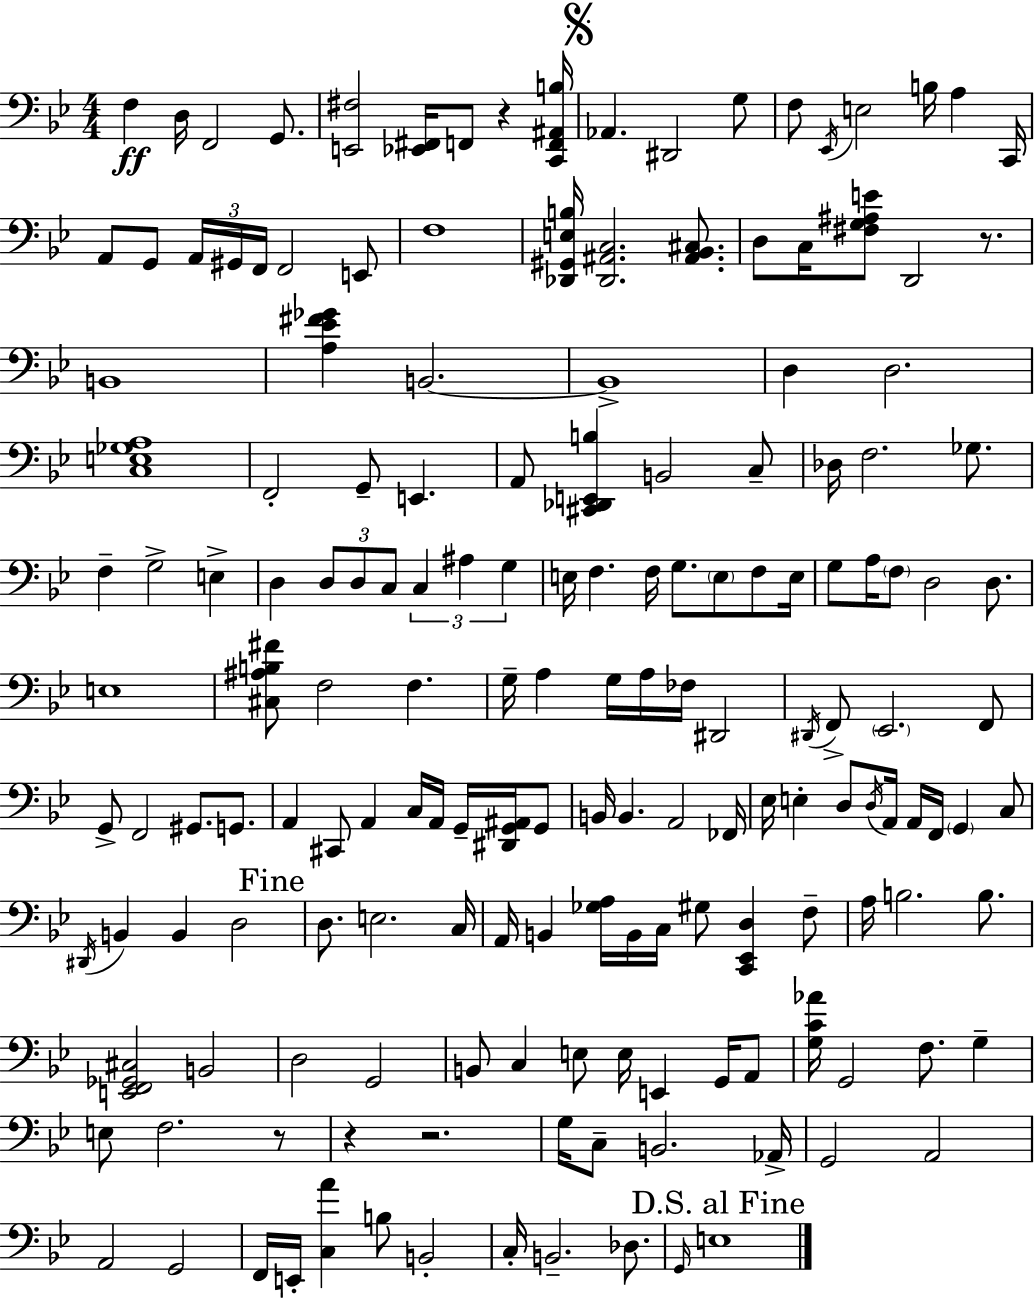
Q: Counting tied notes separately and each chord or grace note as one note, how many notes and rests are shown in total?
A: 168